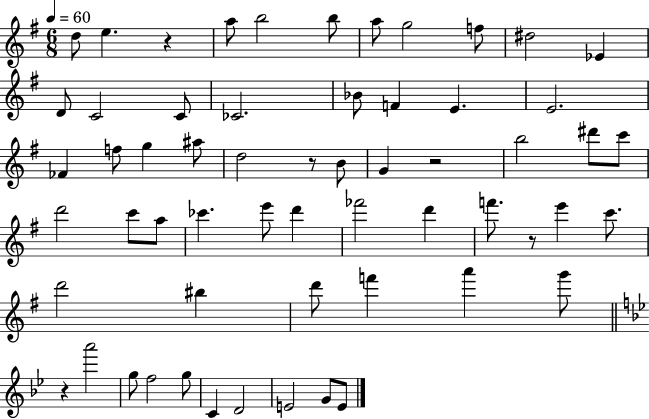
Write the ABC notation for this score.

X:1
T:
M:6/8
L:1/8
Q:1/4=60
K:G
d e3 z2 | a b4 b | a g4 =f | ^d4 _E2 |
D C4 C | _C6 | _B =F2 E3 | E6 |
_F2 =f g2 ^a | d4 z B | G2 z4 | b4 ^d' c' |
d'4 c' a | _c'3 e' d'2 | _f'4 d'2 | =f'3/2 z e'2 c'3/2 |
d'4 ^b2 | d' =f'2 a'2 g' ||
K:Bb
z2 a'4 | g f4 g | C2 D4 | =E4 G =E |]